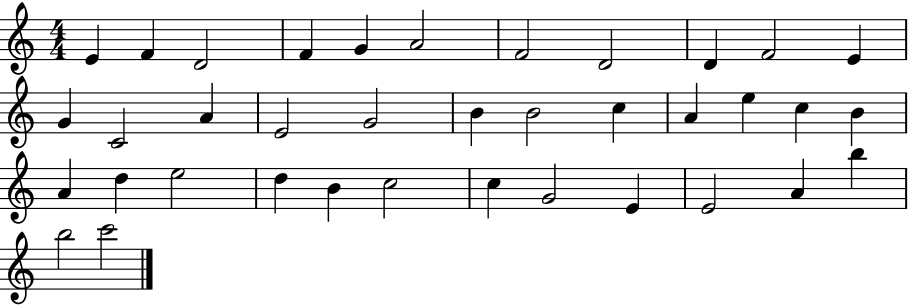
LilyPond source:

{
  \clef treble
  \numericTimeSignature
  \time 4/4
  \key c \major
  e'4 f'4 d'2 | f'4 g'4 a'2 | f'2 d'2 | d'4 f'2 e'4 | \break g'4 c'2 a'4 | e'2 g'2 | b'4 b'2 c''4 | a'4 e''4 c''4 b'4 | \break a'4 d''4 e''2 | d''4 b'4 c''2 | c''4 g'2 e'4 | e'2 a'4 b''4 | \break b''2 c'''2 | \bar "|."
}